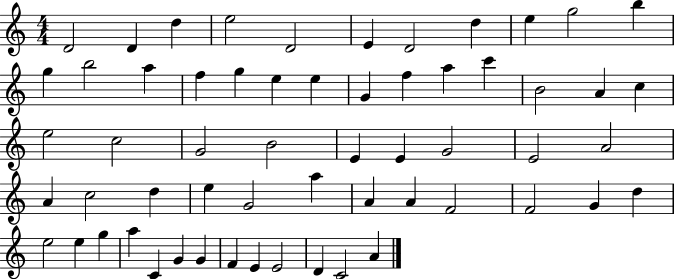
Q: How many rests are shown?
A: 0